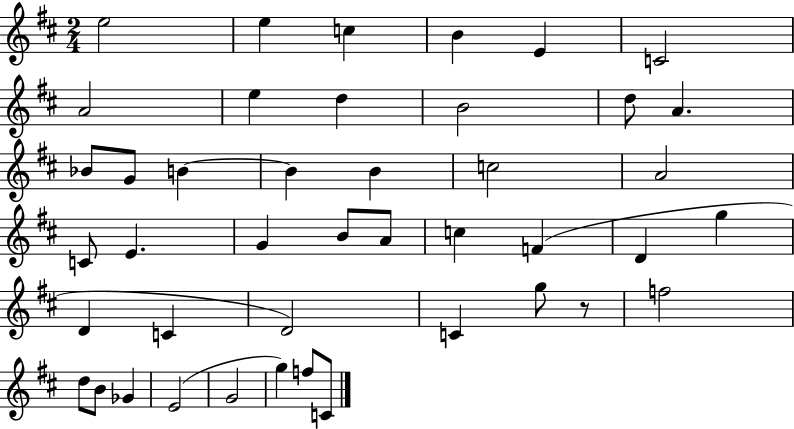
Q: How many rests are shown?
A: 1